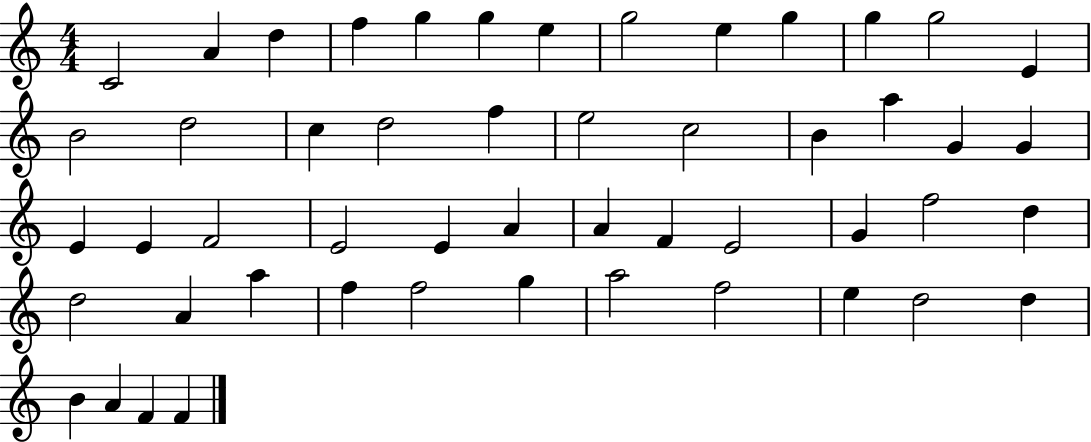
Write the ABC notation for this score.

X:1
T:
M:4/4
L:1/8
K:C
C4 A2 d2 | f2 g2 g2 e2 | g4 e2 g2 | g2 g4 E2 |
B4 d4 | c2 d4 f2 | e4 c4 | B2 a2 G2 G2 |
E2 E2 F4 | E4 E2 A2 | A2 F2 E4 | G2 f4 d2 |
d4 A2 a2 | f2 f4 g2 | a4 f4 | e2 d4 d2 |
B2 A2 F2 F2 |]